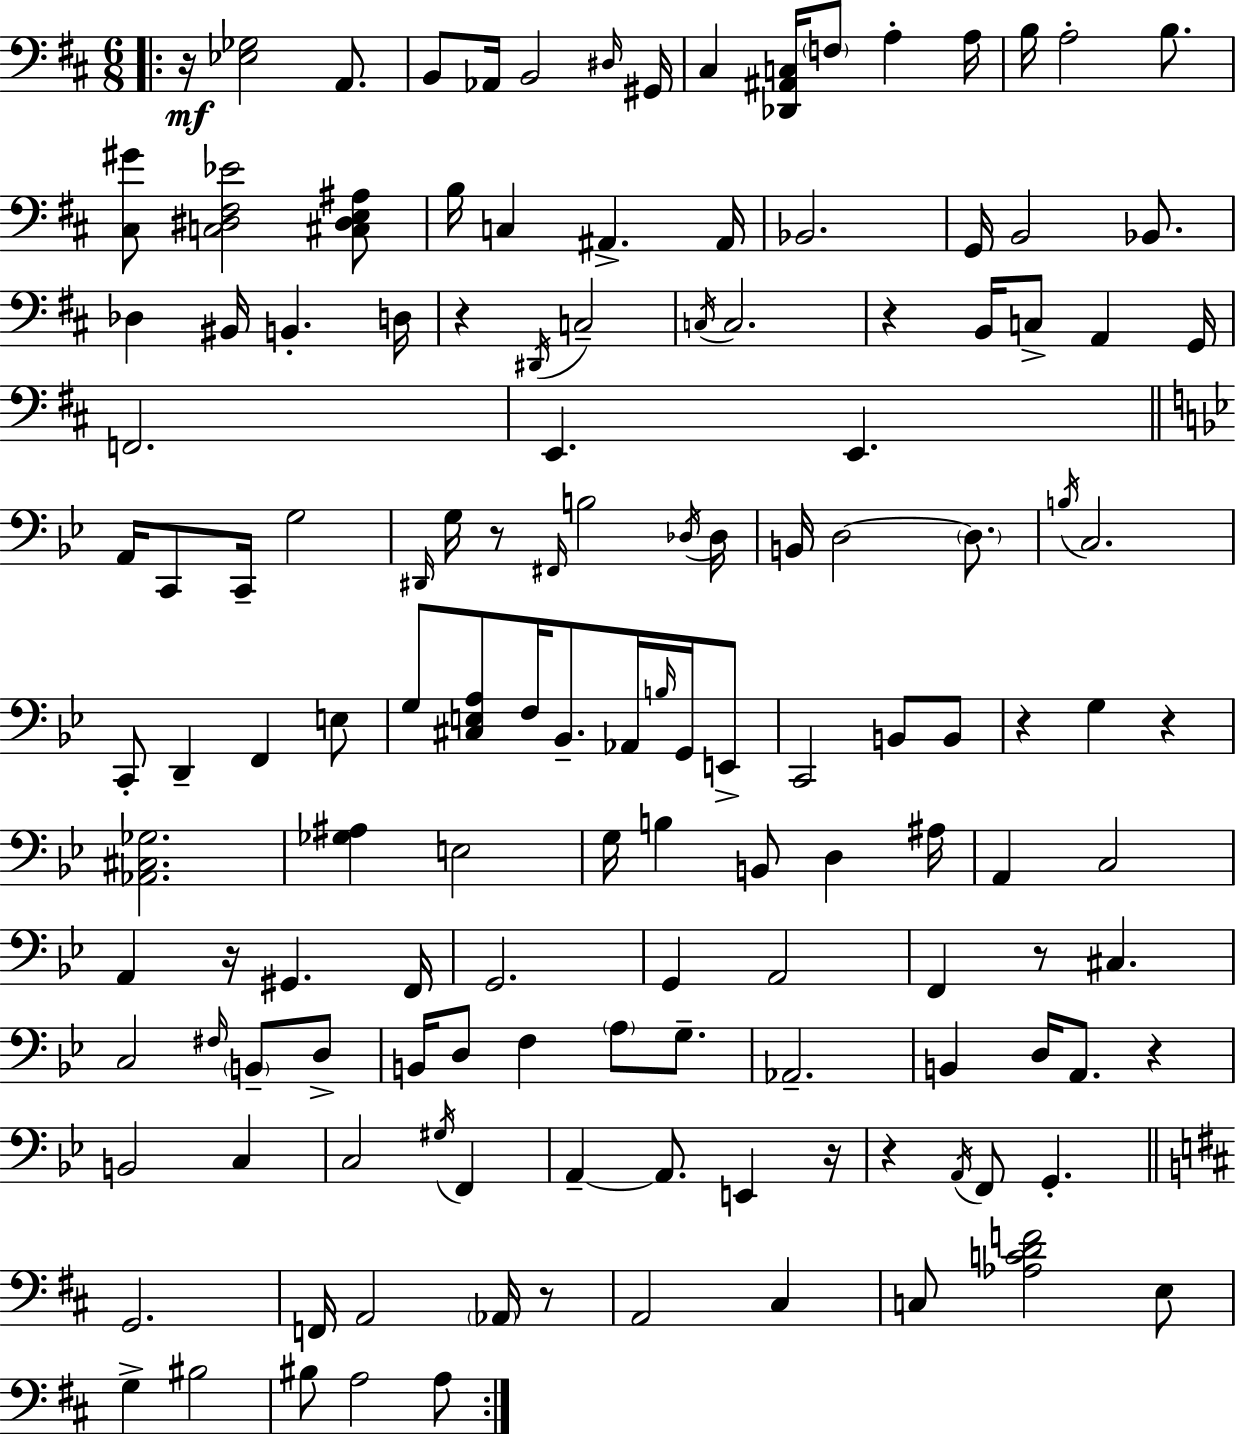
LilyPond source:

{
  \clef bass
  \numericTimeSignature
  \time 6/8
  \key d \major
  \repeat volta 2 { \bar ".|:" r16\mf <ees ges>2 a,8. | b,8 aes,16 b,2 \grace { dis16 } gis,16 | cis4 <des, ais, c>16 \parenthesize f8 a4-. a16 | b16 a2-. b8. | \break <cis gis'>8 <c dis fis ees'>2 <cis dis e ais>8 | b16 c4 ais,4.-> ais,16 | bes,2. | g,16 b,2 bes,8. | \break des4 bis,16 b,4.-. d16 | r4 \acciaccatura { dis,16 } c2-- | \acciaccatura { c16 } c2. | r4 b,16 c8-> a,4 g,16 | \break f,2. | e,4. e,4. | \bar "||" \break \key bes \major a,16 c,8 c,16-- g2 | \grace { dis,16 } g16 r8 \grace { fis,16 } b2 \acciaccatura { des16 } des16 | b,16 d2~ \parenthesize d8. | \acciaccatura { b16 } c2. | \break c,8-. d,4-- f,4 e8 | g8 <cis e a>8 f16 bes,8.-- aes,16 \grace { b16 } g,16 e,8-> | c,2 b,8 b,8 | r4 g4 r4 | \break <aes, cis ges>2. | <ges ais>4 e2 | g16 b4 b,8 d4 ais16 | a,4 c2 | \break a,4 r16 gis,4. f,16 | g,2. | g,4 a,2 | f,4 r8 cis4. | \break c2 \grace { fis16 } \parenthesize b,8-- d8-> | b,16 d8 f4 \parenthesize a8 g8.-- | aes,2.-- | b,4 d16 a,8. r4 | \break b,2 c4 | c2 \acciaccatura { gis16 } f,4 | a,4--~ a,8. e,4 r16 | r4 \acciaccatura { a,16 } f,8 g,4.-. | \break \bar "||" \break \key d \major g,2. | f,16 a,2 \parenthesize aes,16 r8 | a,2 cis4 | c8 <aes c' d' f'>2 e8 | \break g4-> bis2 | bis8 a2 a8 | }
}